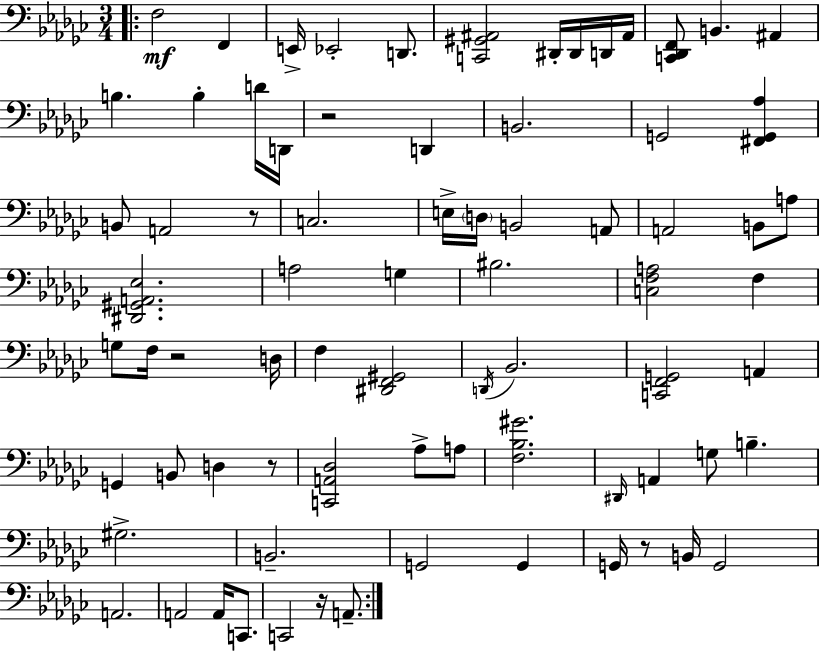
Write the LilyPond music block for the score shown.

{
  \clef bass
  \numericTimeSignature
  \time 3/4
  \key ees \minor
  \repeat volta 2 { \bar ".|:" f2\mf f,4 | e,16-> ees,2-. d,8. | <c, gis, ais,>2 dis,16-. dis,16 d,16 ais,16 | <c, des, f,>8 b,4. ais,4 | \break b4. b4-. d'16 d,16 | r2 d,4 | b,2. | g,2 <fis, g, aes>4 | \break b,8 a,2 r8 | c2. | e16-> \parenthesize d16 b,2 a,8 | a,2 b,8 a8 | \break <dis, gis, a, ees>2. | a2 g4 | bis2. | <c f a>2 f4 | \break g8 f16 r2 d16 | f4 <dis, f, gis,>2 | \acciaccatura { d,16 } bes,2. | <c, f, g,>2 a,4 | \break g,4 b,8 d4 r8 | <c, a, des>2 aes8-> a8 | <f bes gis'>2. | \grace { dis,16 } a,4 g8 b4.-- | \break gis2.-> | b,2.-- | g,2 g,4 | g,16 r8 b,16 g,2 | \break a,2. | a,2 a,16 c,8. | c,2 r16 a,8.-- | }
}